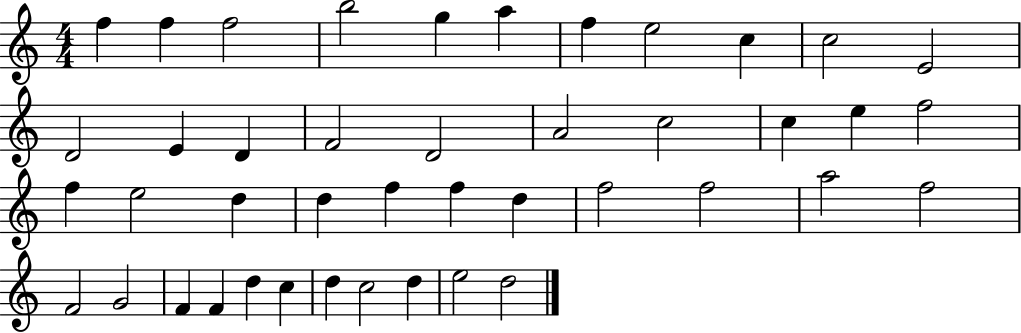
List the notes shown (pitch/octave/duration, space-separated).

F5/q F5/q F5/h B5/h G5/q A5/q F5/q E5/h C5/q C5/h E4/h D4/h E4/q D4/q F4/h D4/h A4/h C5/h C5/q E5/q F5/h F5/q E5/h D5/q D5/q F5/q F5/q D5/q F5/h F5/h A5/h F5/h F4/h G4/h F4/q F4/q D5/q C5/q D5/q C5/h D5/q E5/h D5/h